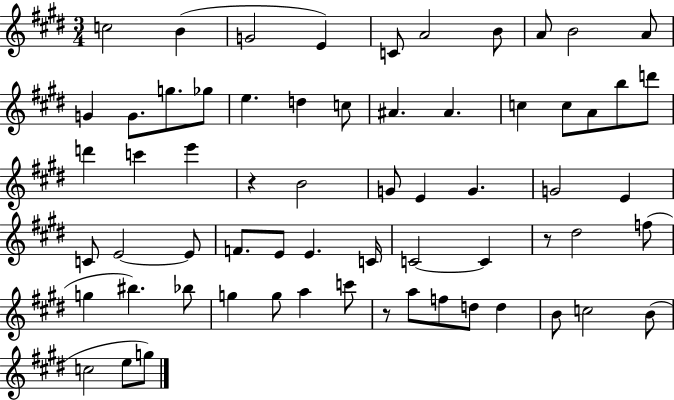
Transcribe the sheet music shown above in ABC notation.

X:1
T:
M:3/4
L:1/8
K:E
=c4 (B2 | =G4 E2) | =C A4 B | A B4 A |
=G2 =G3/2 =g3/2 _g | e3 =d2 =c | ^A3 ^A3 | =c2 =c A b =d' |
=d'2 =c'2 e'2 | z2 B4 | =G E2 =G3 | =G4 E2 |
=C E4- E | =F3/2 E E3 =C/2 | =C4- =C2 | z d4 (=f |
=g2 ^b3) _b | =g2 =g a2 =c' | z a =f =d =d2 | B =c4 (B |
=c4 e =g) |]